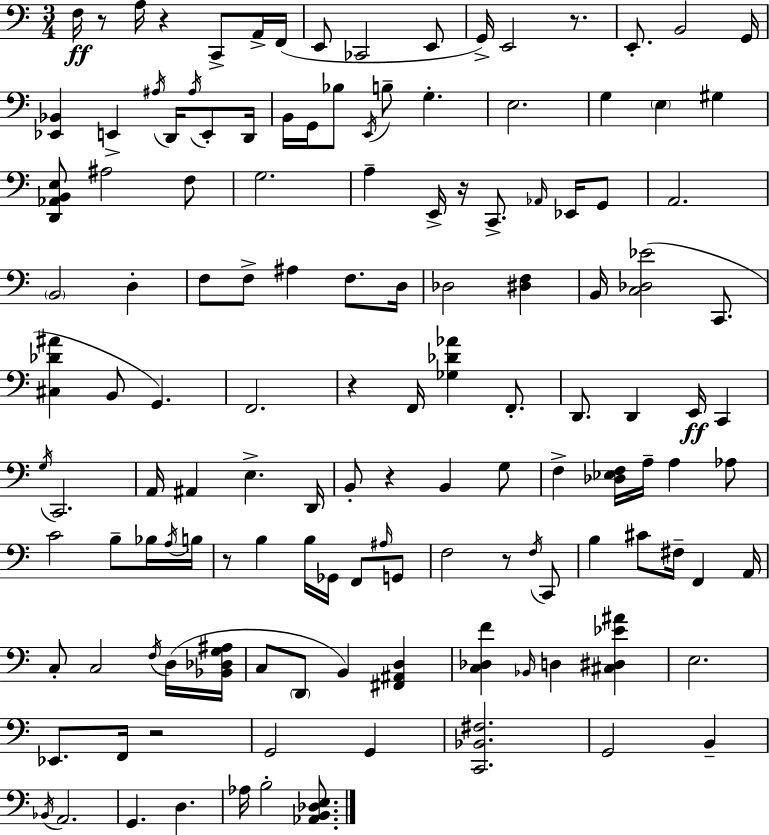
{
  \clef bass
  \numericTimeSignature
  \time 3/4
  \key c \major
  f16\ff r8 a16 r4 c,8-> a,16-> f,16( | e,8 ces,2 e,8 | g,16->) e,2 r8. | e,8.-. b,2 g,16 | \break <ees, bes,>4 e,4-> \acciaccatura { ais16 } d,16 \acciaccatura { ais16 } e,8-. d,16 | b,16 g,16 bes8 \acciaccatura { e,16 } b8-- g4.-. | e2. | g4 \parenthesize e4 gis4 | \break <d, aes, b, e>8 ais2 f8 | g2. | a4-- e,16-> r16 c,8.-> \grace { aes,16 } ees,16 g,8 | a,2. | \break \parenthesize b,2 d4-. | f8 f8-> ais4 f8. d16 | des2 <dis f>4 | b,16 <c des ees'>2( c,8. | \break <cis des' ais'>4 b,8 g,4.) | f,2. | r4 f,16 <ges des' aes'>4 f,8.-. | d,8. d,4 e,16\ff c,4 | \break \acciaccatura { g16 } c,2. | a,16 ais,4 e4.-> d,16 | b,8-. r4 b,4 g8 | f4-> <des ees f>16 a16-- a4 aes8 | \break c'2 b8-- bes16 \acciaccatura { a16 } b16 | r8 b4 b16 ges,16 f,8 \grace { ais16 } g,8 | f2 r8 \acciaccatura { f16 } c,8 | b4 cis'8 fis16-- f,4 a,16 | \break c8-. c2 \acciaccatura { f16 } d16( <bes, des g ais>16 | c8 \parenthesize d,8 b,4) <fis, ais, d>4 | <c des f'>4 \grace { bes,16 } d4 <cis dis ees' ais'>4 | e2. | \break ees,8. f,16 r2 | g,2 g,4 | <c, bes, fis>2. | g,2 b,4-- | \break \acciaccatura { bes,16 } a,2. | g,4. d4. | aes16 b2-. <aes, b, des e>8. | \bar "|."
}